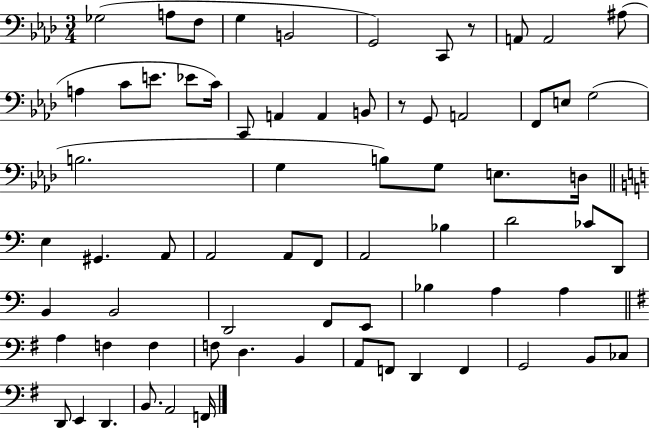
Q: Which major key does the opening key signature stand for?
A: Ab major